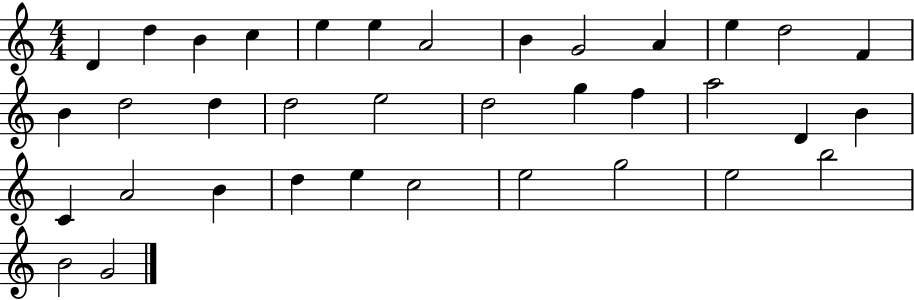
{
  \clef treble
  \numericTimeSignature
  \time 4/4
  \key c \major
  d'4 d''4 b'4 c''4 | e''4 e''4 a'2 | b'4 g'2 a'4 | e''4 d''2 f'4 | \break b'4 d''2 d''4 | d''2 e''2 | d''2 g''4 f''4 | a''2 d'4 b'4 | \break c'4 a'2 b'4 | d''4 e''4 c''2 | e''2 g''2 | e''2 b''2 | \break b'2 g'2 | \bar "|."
}